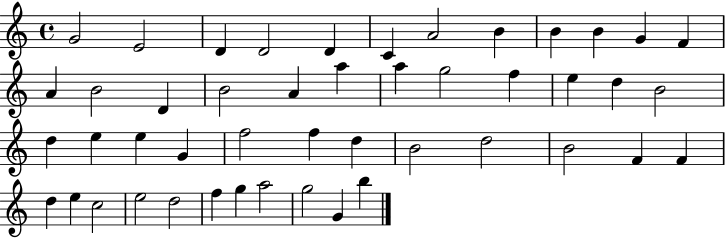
X:1
T:
M:C
L:1/8
K:C
G4 E4 | D2 D4 D2 | C2 A4 B2 | B2 B2 G2 F2 |
A2 B4 D2 | B4 A2 a2 | a2 g4 f2 | e2 d2 B4 |
d2 e2 e2 G2 | f4 f2 d2 | B4 d4 | B4 F2 F2 |
d2 e2 c4 | e4 d4 | f2 g2 a4 | g4 G2 b2 |]